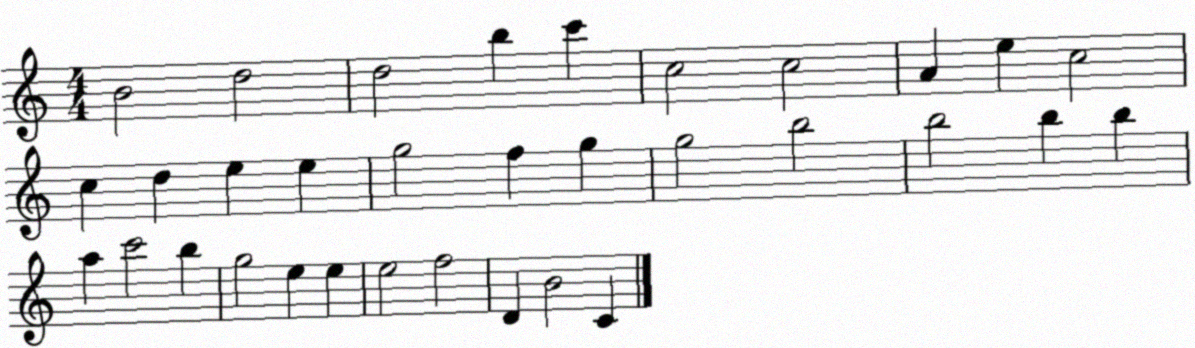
X:1
T:
M:4/4
L:1/8
K:C
B4 d4 | d4 b2 c'2 | c4 c4 | A2 e2 c4 |
c2 d2 e2 e2 | g4 f2 g2 | g4 b4 | b4 b2 b2 |
a2 c'4 b2 | g4 e2 e2 | e4 f4 | D2 B4 C2 |]